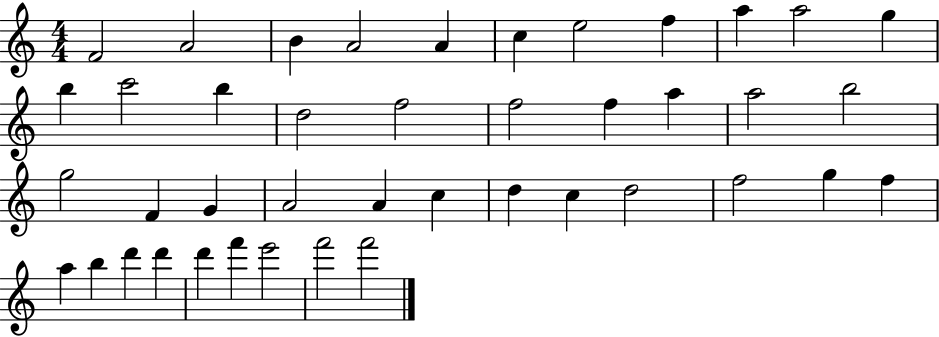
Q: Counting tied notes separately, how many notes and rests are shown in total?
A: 42